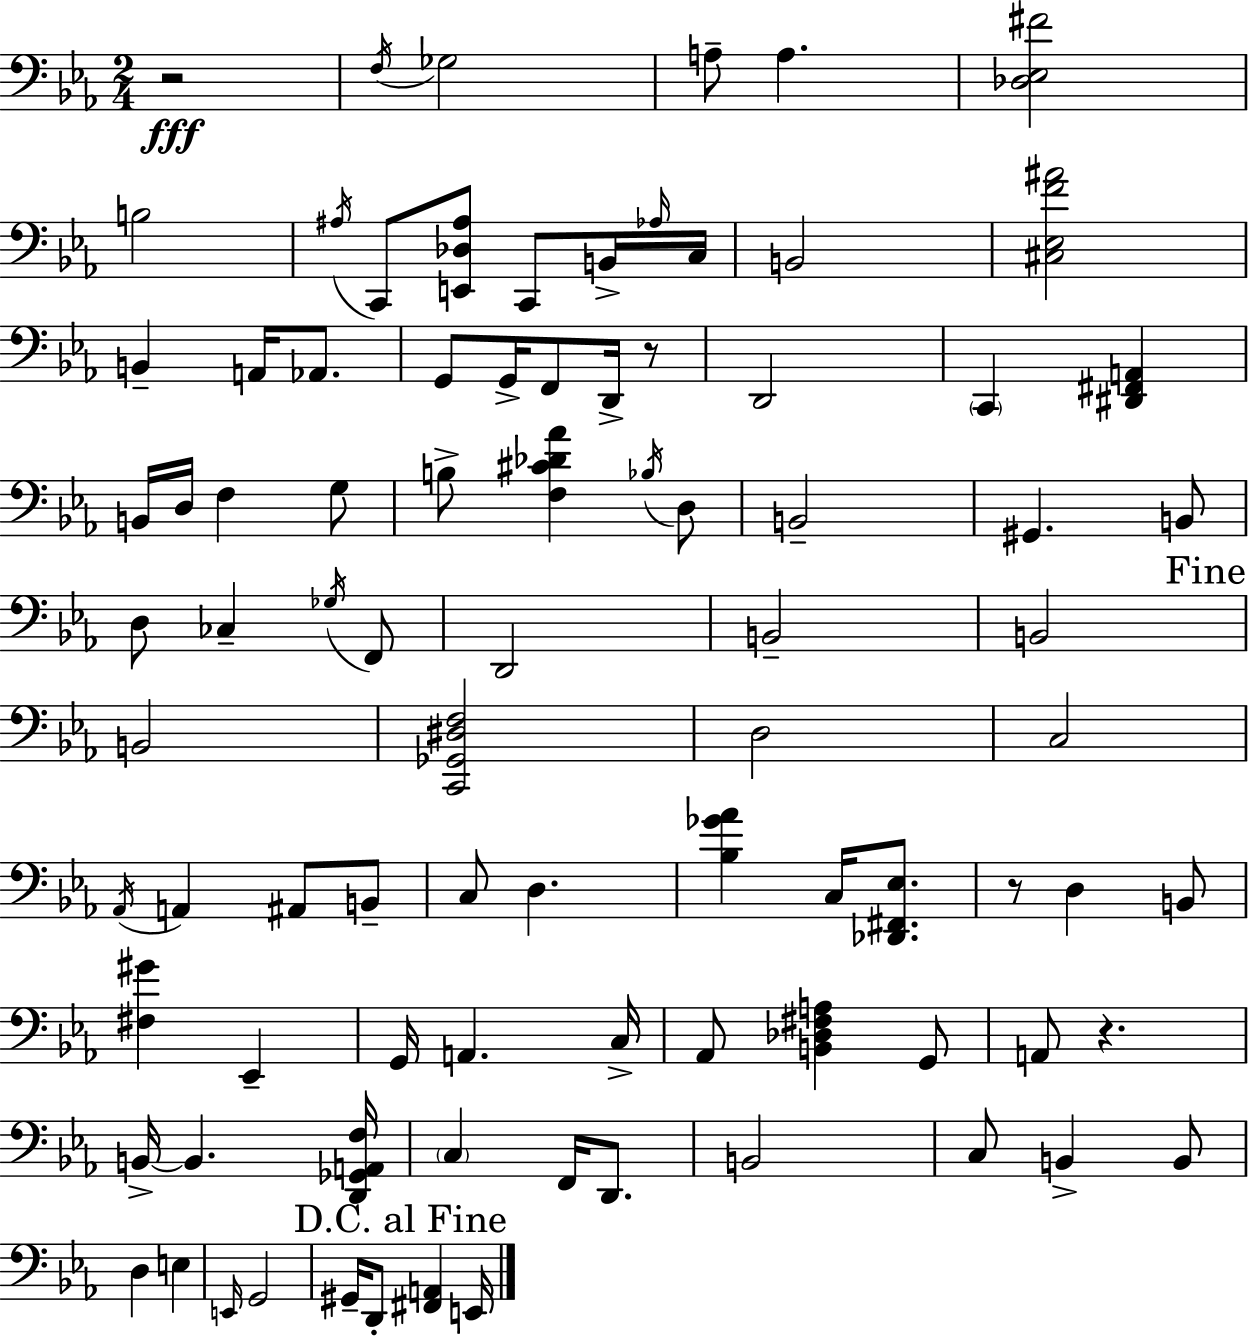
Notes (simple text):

R/h {F3/s} Gb3/h A3/e A3/q. [Db3,Eb3,F#4]/h B3/h {A#3/s} C2/e [E2,Db3,A#3]/e C2/e B2/s {Ab3/s} C3/s B2/h [C#3,Eb3,F4,A#4]/h B2/q A2/s Ab2/e. G2/e G2/s F2/e D2/s R/e D2/h C2/q [D#2,F#2,A2]/q B2/s D3/s F3/q G3/e B3/e [F3,C#4,Db4,Ab4]/q {Bb3/s} D3/e B2/h G#2/q. B2/e D3/e Cb3/q {Gb3/s} F2/e D2/h B2/h B2/h B2/h [C2,Gb2,D#3,F3]/h D3/h C3/h {Ab2/s} A2/q A#2/e B2/e C3/e D3/q. [Bb3,Gb4,Ab4]/q C3/s [Db2,F#2,Eb3]/e. R/e D3/q B2/e [F#3,G#4]/q Eb2/q G2/s A2/q. C3/s Ab2/e [B2,Db3,F#3,A3]/q G2/e A2/e R/q. B2/s B2/q. [D2,Gb2,A2,F3]/s C3/q F2/s D2/e. B2/h C3/e B2/q B2/e D3/q E3/q {E2/s} G2/h G#2/s D2/e [F#2,A2]/q E2/s